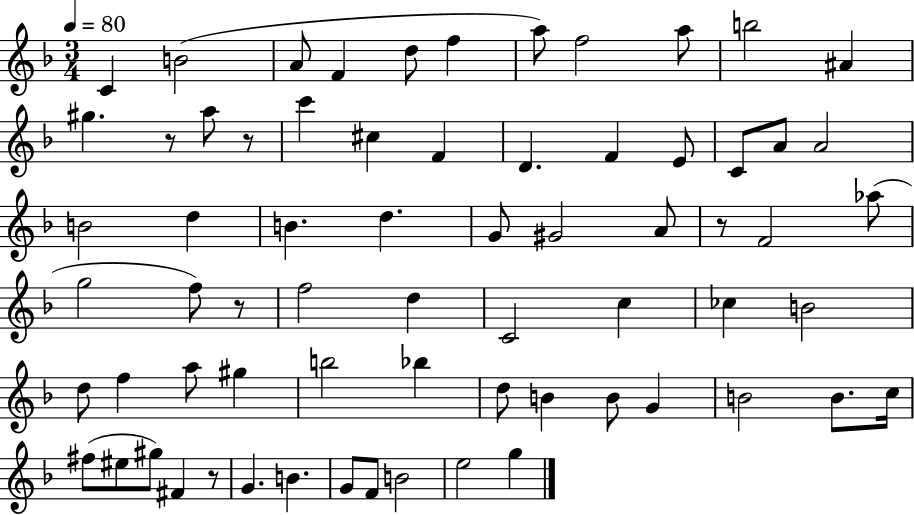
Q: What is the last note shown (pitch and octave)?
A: G5